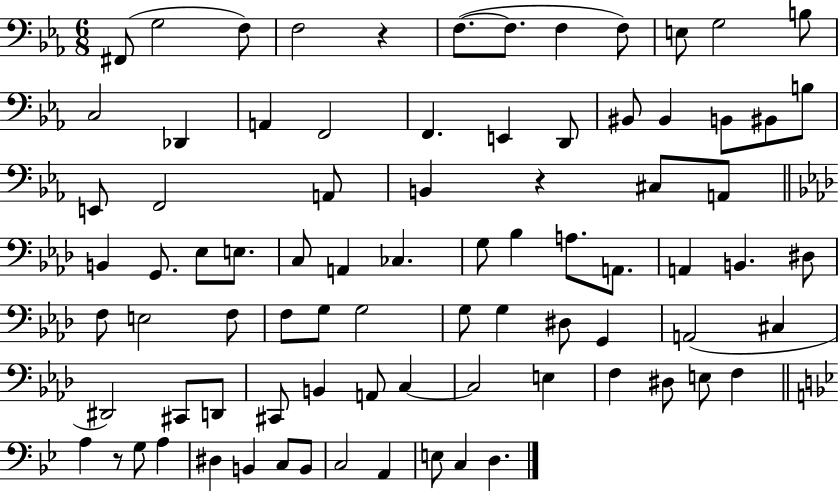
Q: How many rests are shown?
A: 3